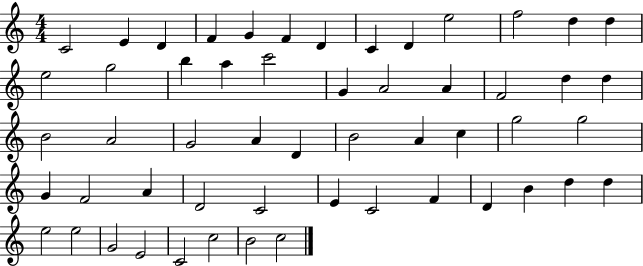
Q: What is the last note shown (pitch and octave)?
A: C5